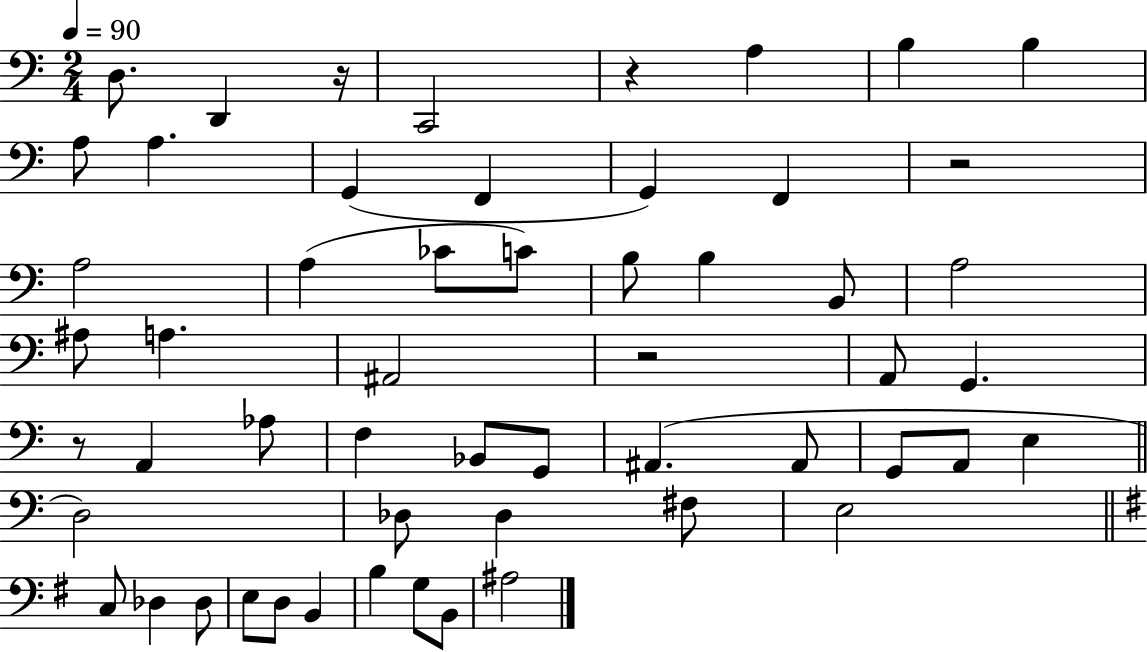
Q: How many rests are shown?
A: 5